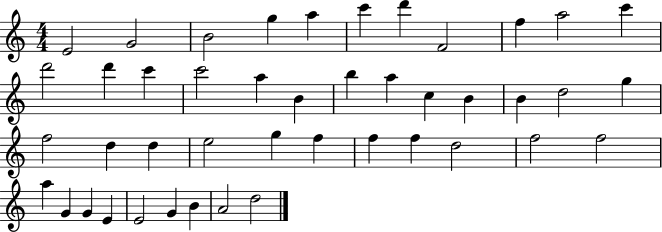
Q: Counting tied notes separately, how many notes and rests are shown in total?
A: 44